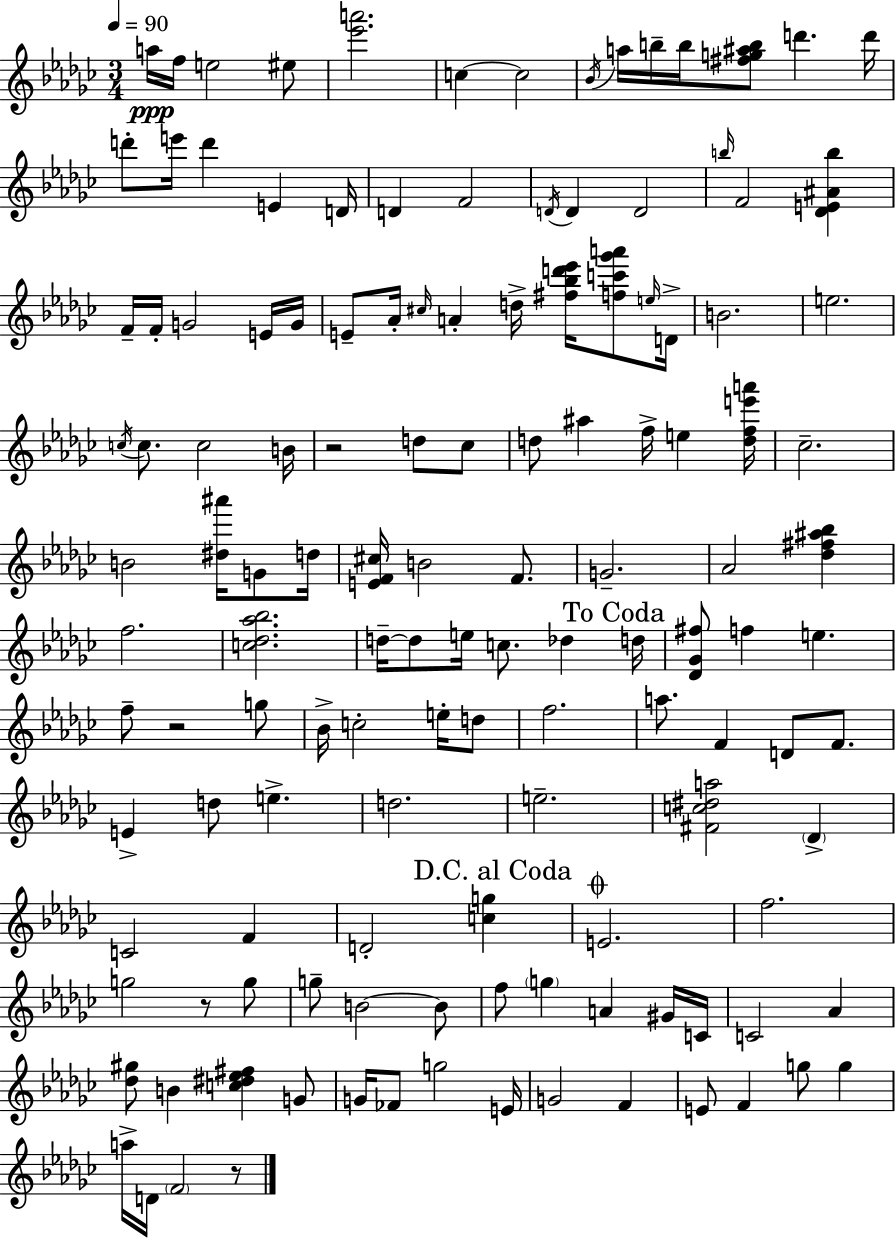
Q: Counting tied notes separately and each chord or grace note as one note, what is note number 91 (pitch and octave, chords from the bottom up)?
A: D5